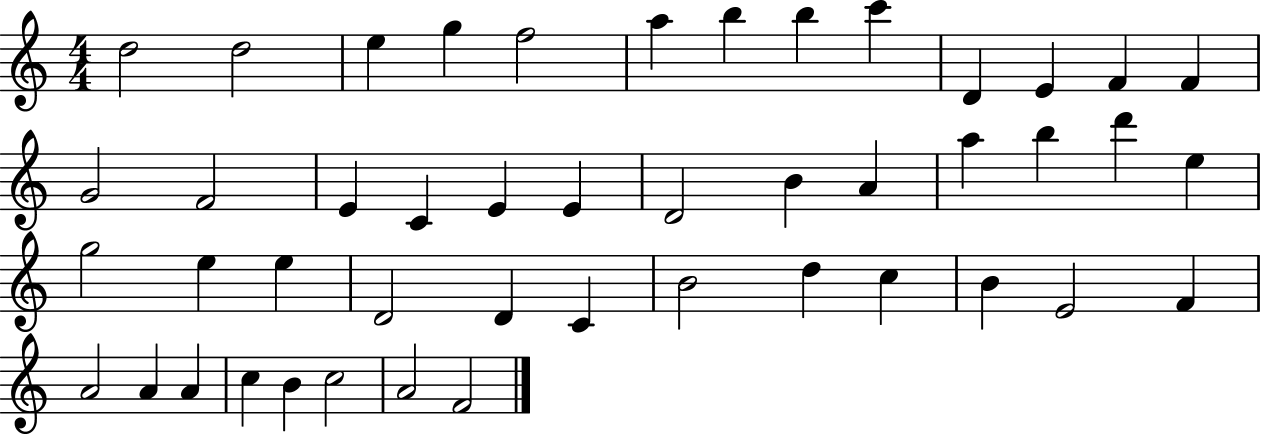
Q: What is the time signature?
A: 4/4